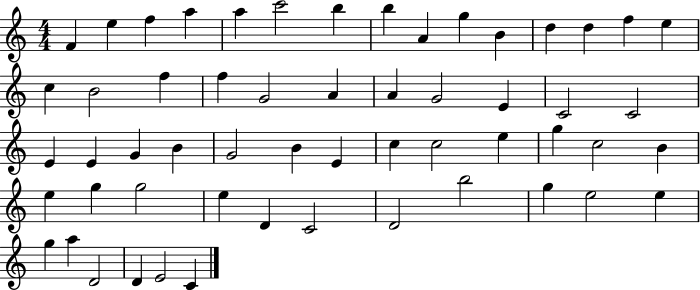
F4/q E5/q F5/q A5/q A5/q C6/h B5/q B5/q A4/q G5/q B4/q D5/q D5/q F5/q E5/q C5/q B4/h F5/q F5/q G4/h A4/q A4/q G4/h E4/q C4/h C4/h E4/q E4/q G4/q B4/q G4/h B4/q E4/q C5/q C5/h E5/q G5/q C5/h B4/q E5/q G5/q G5/h E5/q D4/q C4/h D4/h B5/h G5/q E5/h E5/q G5/q A5/q D4/h D4/q E4/h C4/q